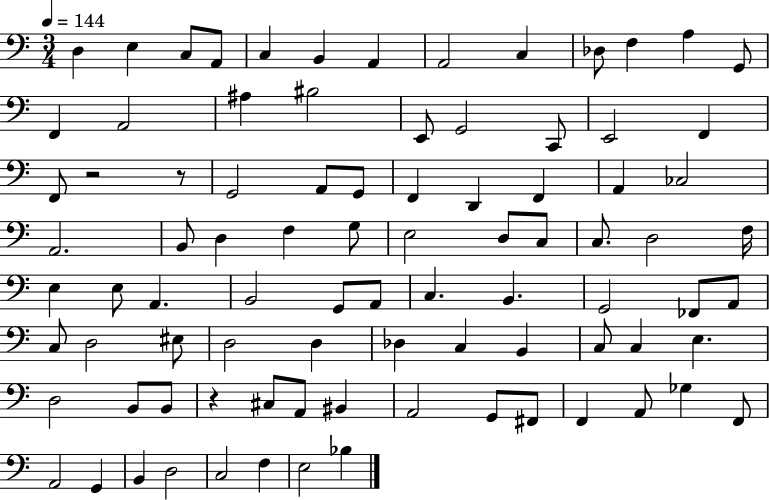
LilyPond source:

{
  \clef bass
  \numericTimeSignature
  \time 3/4
  \key c \major
  \tempo 4 = 144
  d4 e4 c8 a,8 | c4 b,4 a,4 | a,2 c4 | des8 f4 a4 g,8 | \break f,4 a,2 | ais4 bis2 | e,8 g,2 c,8 | e,2 f,4 | \break f,8 r2 r8 | g,2 a,8 g,8 | f,4 d,4 f,4 | a,4 ces2 | \break a,2. | b,8 d4 f4 g8 | e2 d8 c8 | c8. d2 f16 | \break e4 e8 a,4. | b,2 g,8 a,8 | c4. b,4. | g,2 fes,8 a,8 | \break c8 d2 eis8 | d2 d4 | des4 c4 b,4 | c8 c4 e4. | \break d2 b,8 b,8 | r4 cis8 a,8 bis,4 | a,2 g,8 fis,8 | f,4 a,8 ges4 f,8 | \break a,2 g,4 | b,4 d2 | c2 f4 | e2 bes4 | \break \bar "|."
}